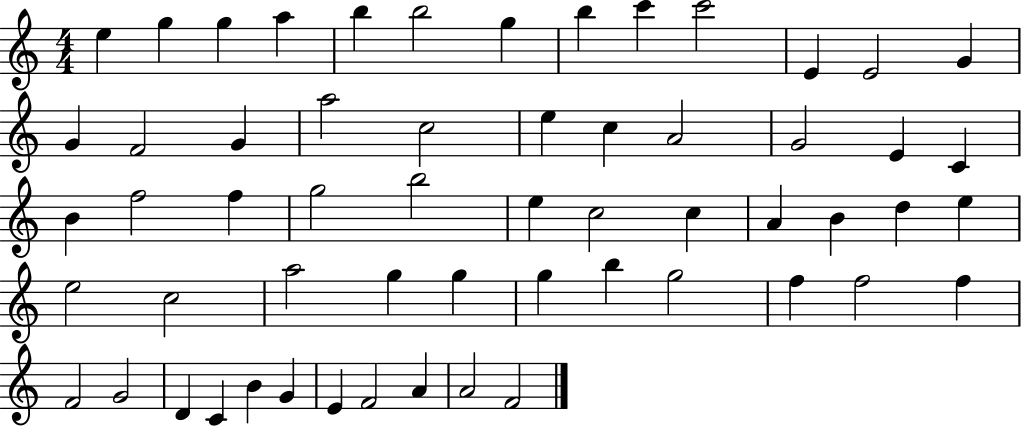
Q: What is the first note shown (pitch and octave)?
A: E5